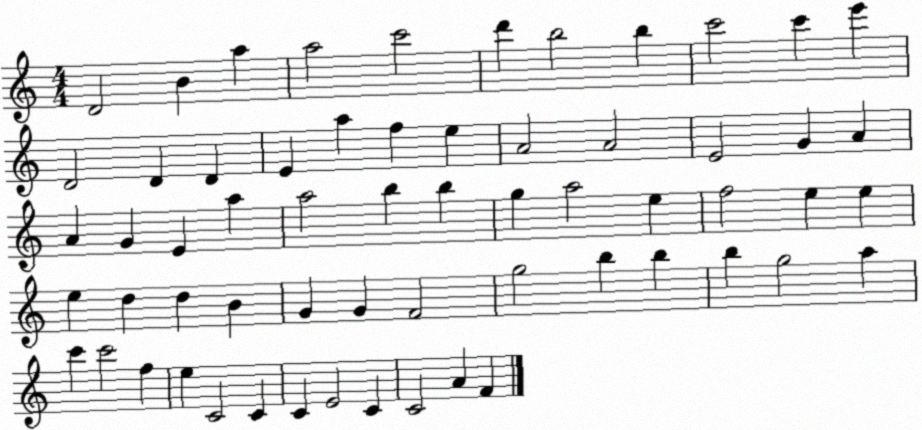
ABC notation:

X:1
T:
M:4/4
L:1/8
K:C
D4 B2 a2 | a4 c'4 | d'2 b4 b2 | c'4 c'2 e'2 |
D4 D2 D2 | E2 a2 f2 e2 | A4 A4 | E4 G2 A2 |
A2 G2 E2 a2 | a4 b2 b2 | g2 a4 e2 | f4 e2 e2 |
e2 d2 d2 B2 | G2 G2 F4 | g4 b2 b2 | b2 g4 a2 |
c'2 c'4 f2 | e2 C4 C2 | C2 E4 C2 | C4 A2 F2 |]